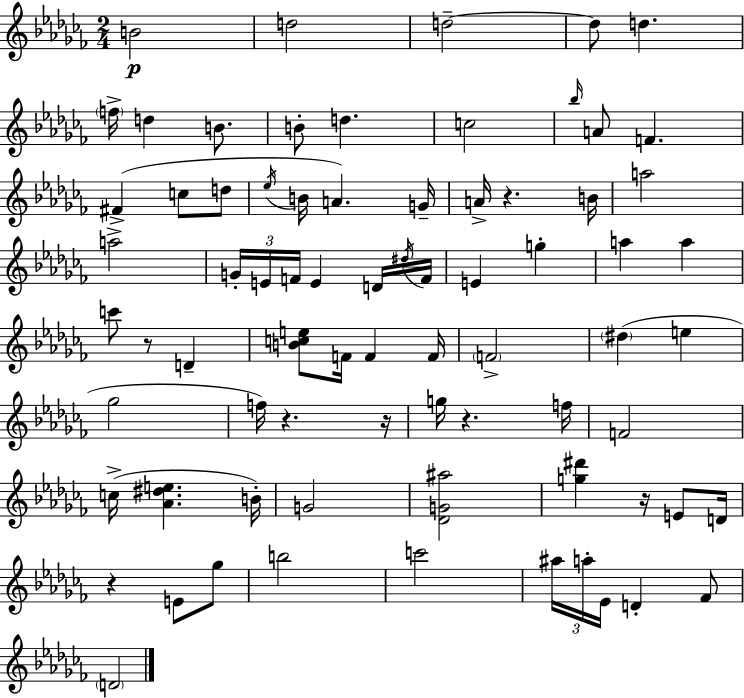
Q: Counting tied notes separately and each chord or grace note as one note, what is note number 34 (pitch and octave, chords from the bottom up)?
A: G5